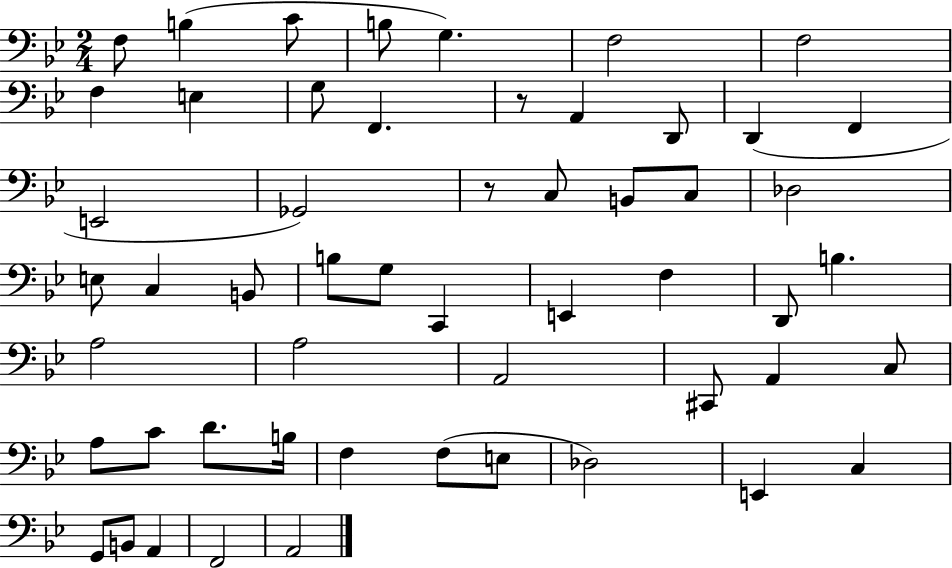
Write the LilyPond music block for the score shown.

{
  \clef bass
  \numericTimeSignature
  \time 2/4
  \key bes \major
  f8 b4( c'8 | b8 g4.) | f2 | f2 | \break f4 e4 | g8 f,4. | r8 a,4 d,8 | d,4( f,4 | \break e,2 | ges,2) | r8 c8 b,8 c8 | des2 | \break e8 c4 b,8 | b8 g8 c,4 | e,4 f4 | d,8 b4. | \break a2 | a2 | a,2 | cis,8 a,4 c8 | \break a8 c'8 d'8. b16 | f4 f8( e8 | des2) | e,4 c4 | \break g,8 b,8 a,4 | f,2 | a,2 | \bar "|."
}